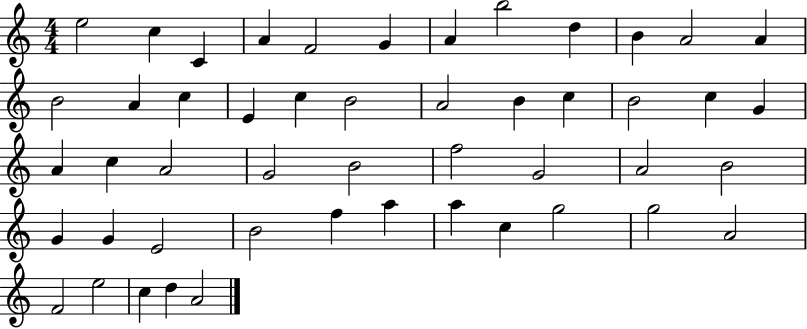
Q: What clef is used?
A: treble